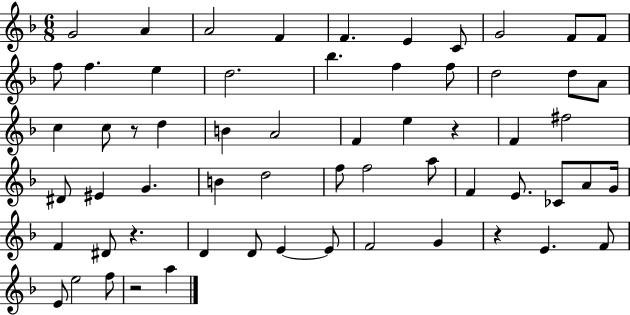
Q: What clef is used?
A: treble